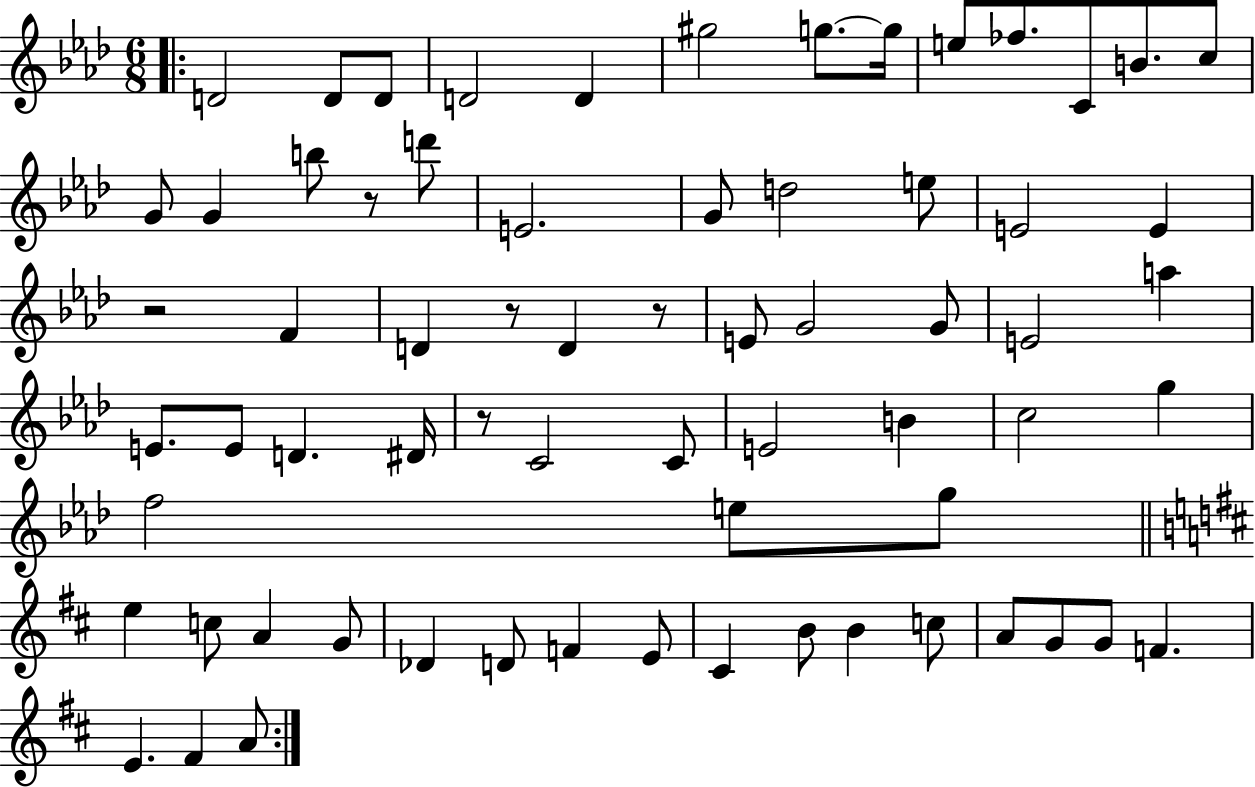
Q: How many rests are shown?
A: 5